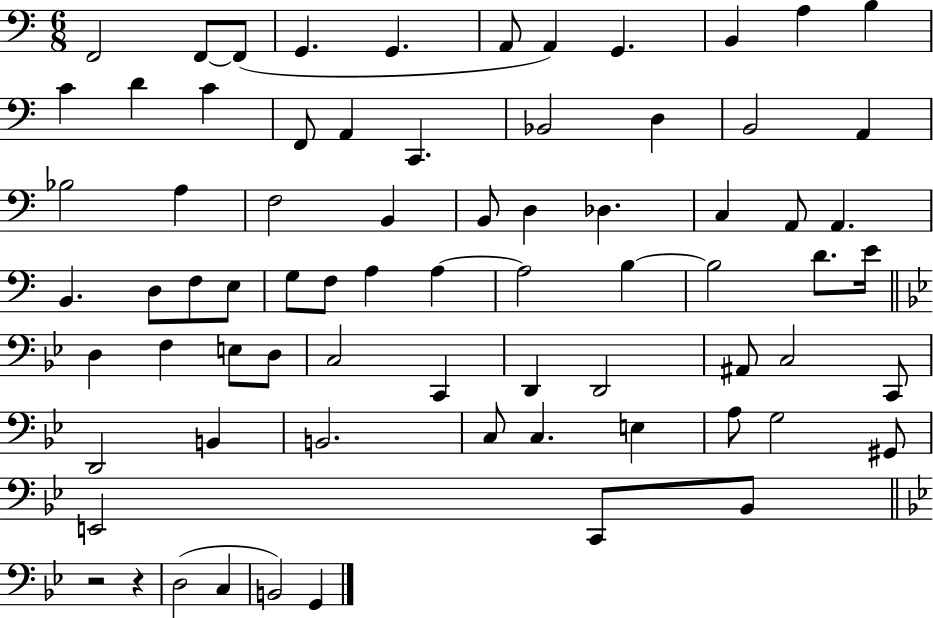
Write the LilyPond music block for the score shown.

{
  \clef bass
  \numericTimeSignature
  \time 6/8
  \key c \major
  f,2 f,8~ f,8( | g,4. g,4. | a,8 a,4) g,4. | b,4 a4 b4 | \break c'4 d'4 c'4 | f,8 a,4 c,4. | bes,2 d4 | b,2 a,4 | \break bes2 a4 | f2 b,4 | b,8 d4 des4. | c4 a,8 a,4. | \break b,4. d8 f8 e8 | g8 f8 a4 a4~ | a2 b4~ | b2 d'8. e'16 | \break \bar "||" \break \key bes \major d4 f4 e8 d8 | c2 c,4 | d,4 d,2 | ais,8 c2 c,8 | \break d,2 b,4 | b,2. | c8 c4. e4 | a8 g2 gis,8 | \break e,2 c,8 bes,8 | \bar "||" \break \key g \minor r2 r4 | d2( c4 | b,2) g,4 | \bar "|."
}